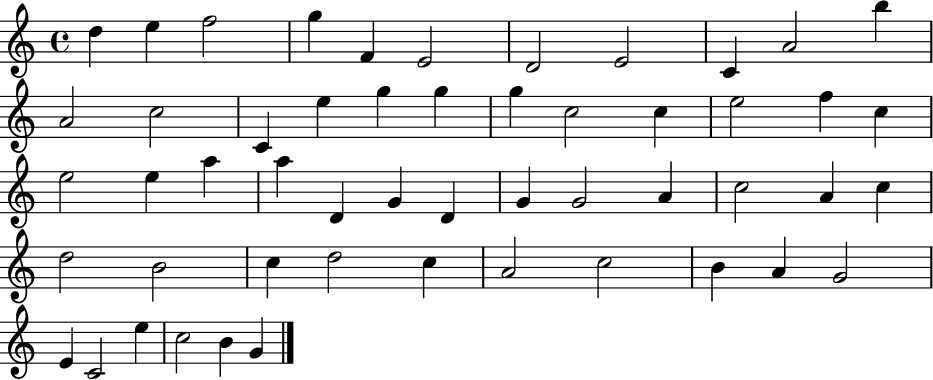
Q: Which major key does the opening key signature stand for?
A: C major